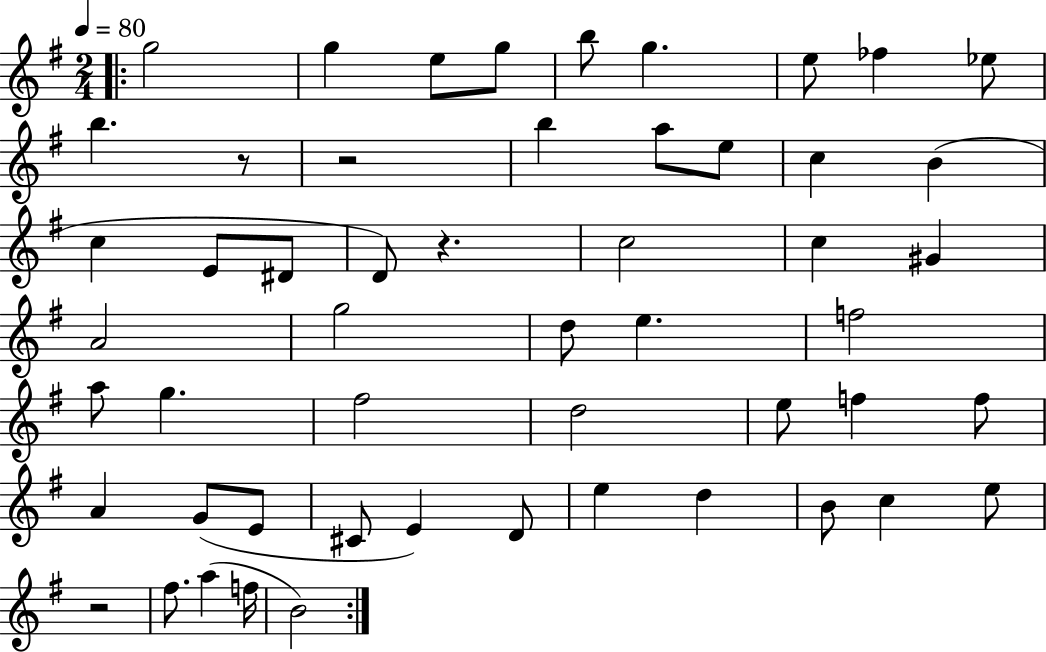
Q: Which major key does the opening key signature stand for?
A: G major